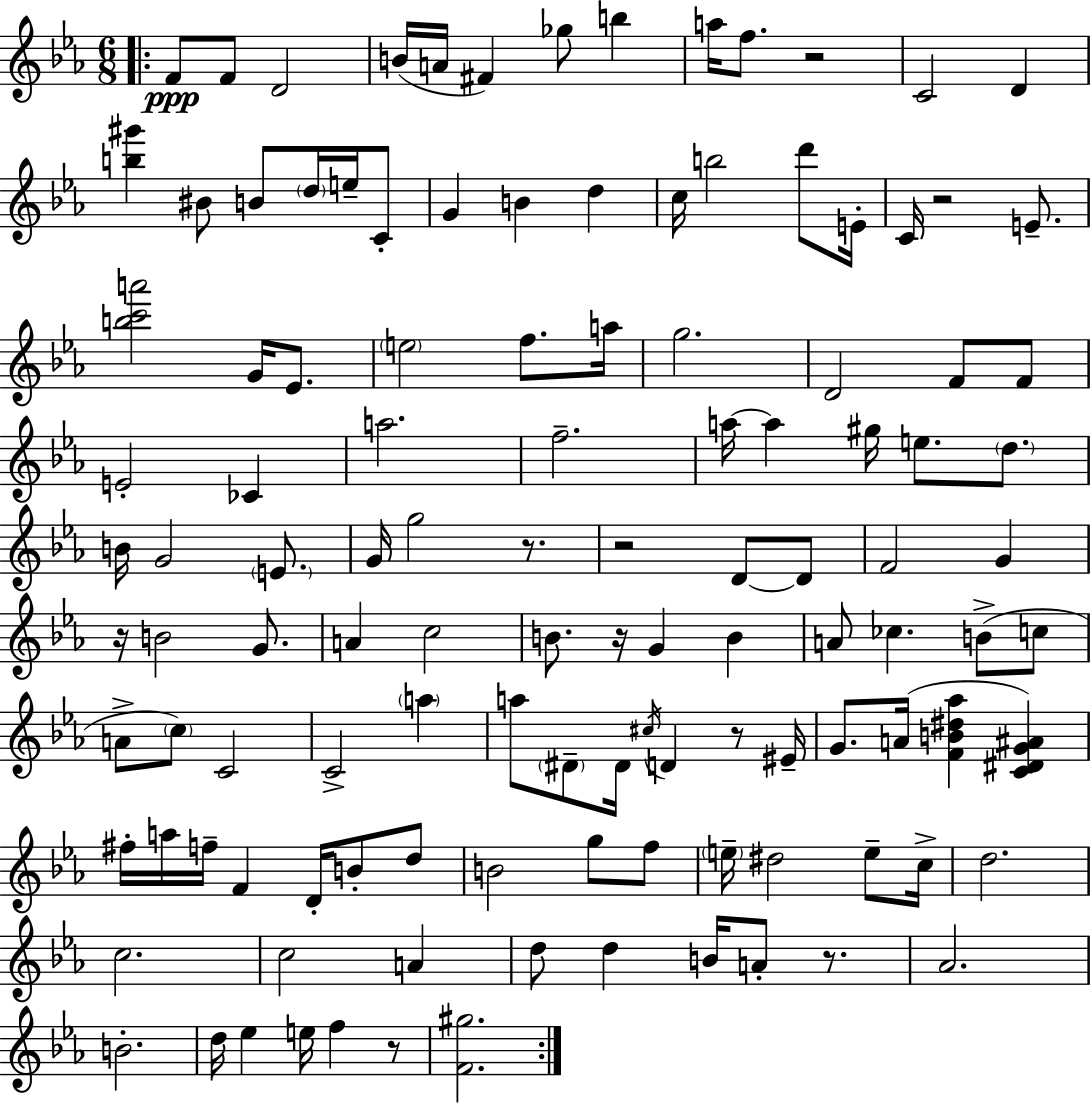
F4/e F4/e D4/h B4/s A4/s F#4/q Gb5/e B5/q A5/s F5/e. R/h C4/h D4/q [B5,G#6]/q B#4/e B4/e D5/s E5/s C4/e G4/q B4/q D5/q C5/s B5/h D6/e E4/s C4/s R/h E4/e. [B5,C6,A6]/h G4/s Eb4/e. E5/h F5/e. A5/s G5/h. D4/h F4/e F4/e E4/h Cb4/q A5/h. F5/h. A5/s A5/q G#5/s E5/e. D5/e. B4/s G4/h E4/e. G4/s G5/h R/e. R/h D4/e D4/e F4/h G4/q R/s B4/h G4/e. A4/q C5/h B4/e. R/s G4/q B4/q A4/e Cb5/q. B4/e C5/e A4/e C5/e C4/h C4/h A5/q A5/e D#4/e D#4/s {C#5/s} D4/q R/e E#4/s G4/e. A4/s [F4,B4,D#5,Ab5]/q [C4,D#4,G4,A#4]/q F#5/s A5/s F5/s F4/q D4/s B4/e D5/e B4/h G5/e F5/e E5/s D#5/h E5/e C5/s D5/h. C5/h. C5/h A4/q D5/e D5/q B4/s A4/e R/e. Ab4/h. B4/h. D5/s Eb5/q E5/s F5/q R/e [F4,G#5]/h.